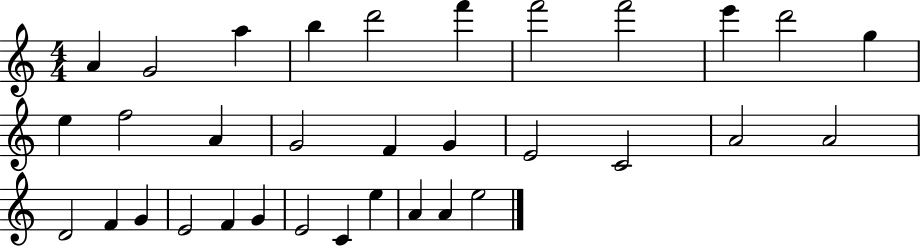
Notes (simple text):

A4/q G4/h A5/q B5/q D6/h F6/q F6/h F6/h E6/q D6/h G5/q E5/q F5/h A4/q G4/h F4/q G4/q E4/h C4/h A4/h A4/h D4/h F4/q G4/q E4/h F4/q G4/q E4/h C4/q E5/q A4/q A4/q E5/h